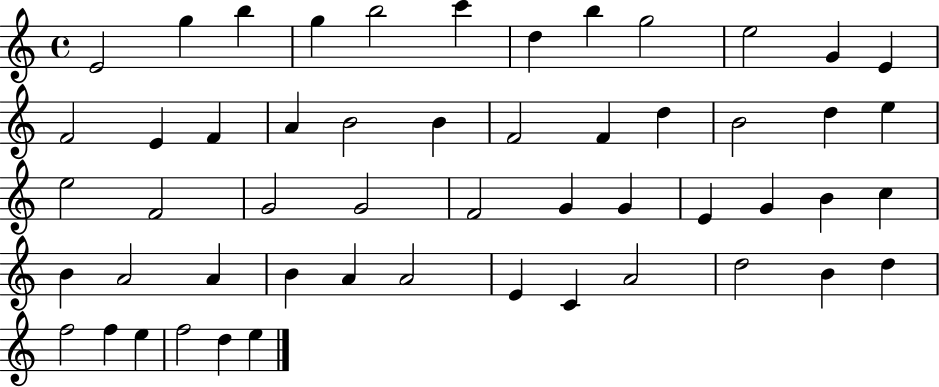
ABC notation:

X:1
T:
M:C
L:1/8
K:C
E4 g2 b2 | g2 b4 c'2 | d2 b2 g4 | e4 G2 E2 |
F4 E2 F2 | A2 B4 B2 | F4 F2 d2 | B4 d2 e2 |
e4 F4 | G4 G4 | F4 G2 G2 | E2 G2 B2 c2 |
B2 A4 A2 | B2 A2 A4 | E2 C2 A4 | d4 B2 d2 |
f4 f2 e2 | f4 d2 e2 |]